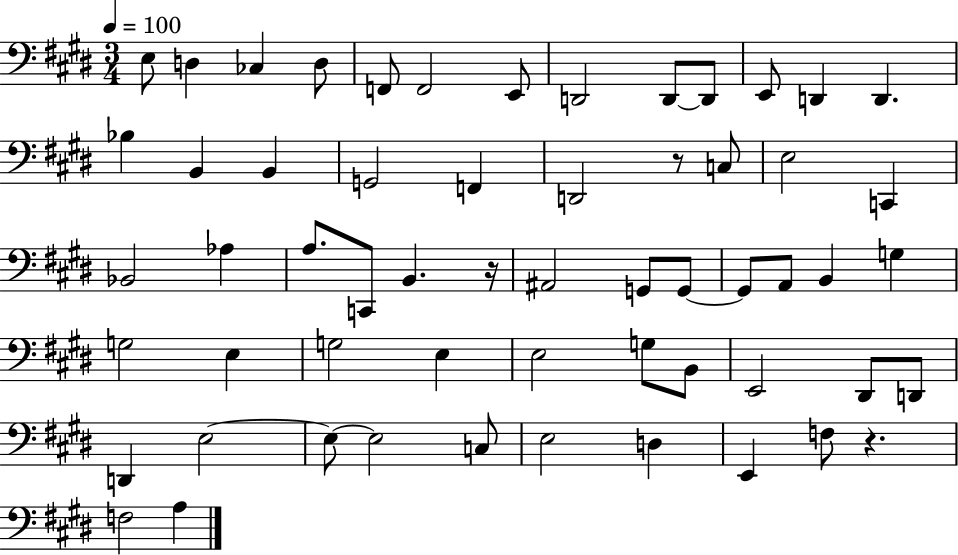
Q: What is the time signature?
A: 3/4